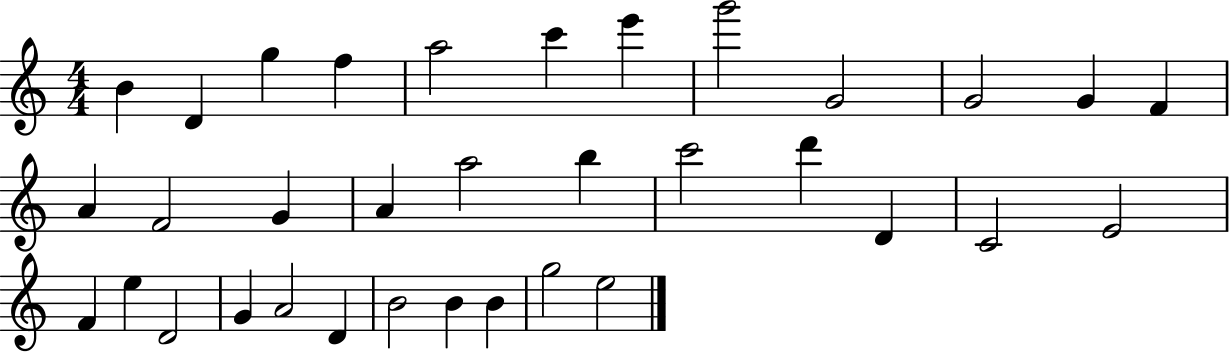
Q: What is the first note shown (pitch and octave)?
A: B4